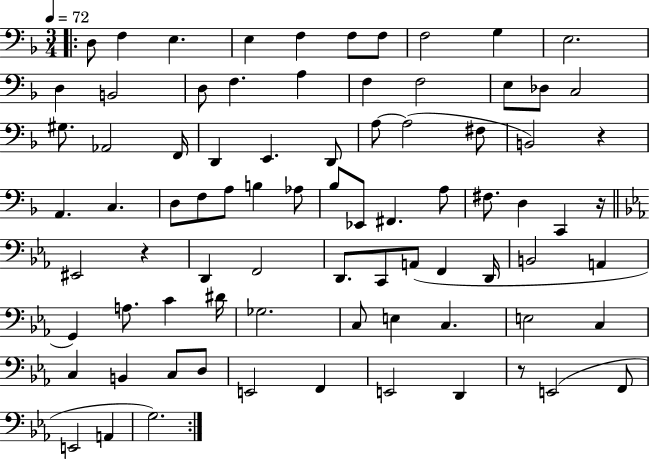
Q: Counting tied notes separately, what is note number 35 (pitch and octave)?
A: A3